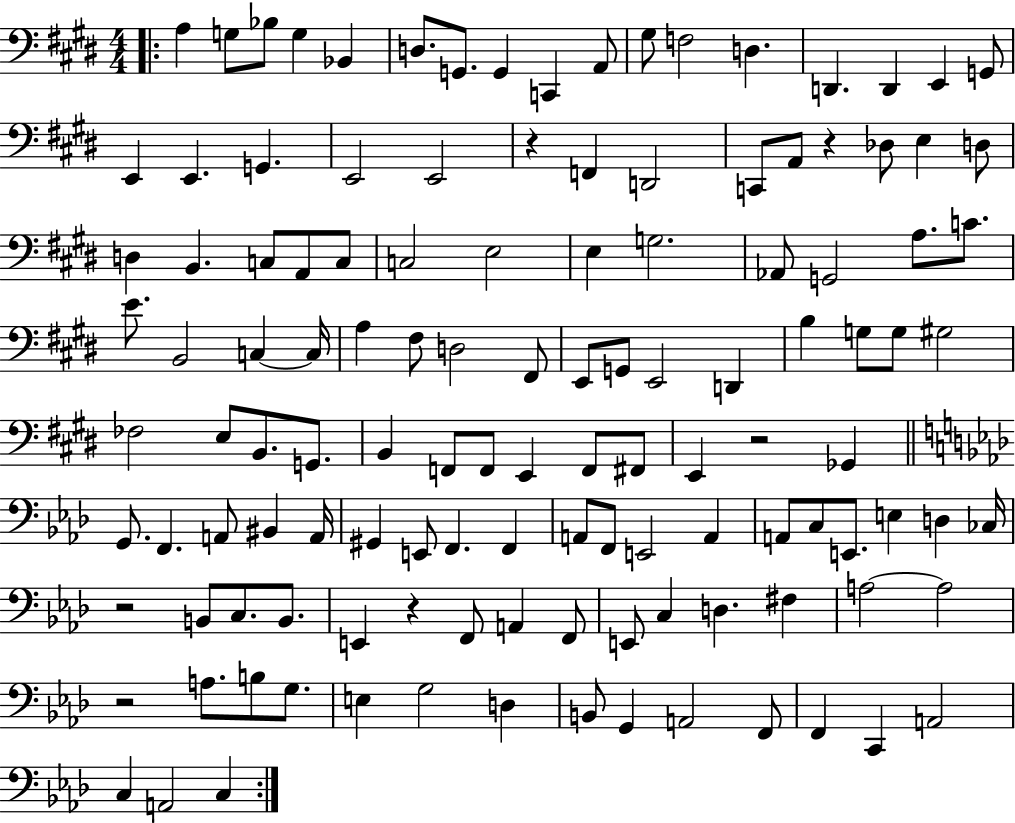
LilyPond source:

{
  \clef bass
  \numericTimeSignature
  \time 4/4
  \key e \major
  \repeat volta 2 { \bar ".|:" a4 g8 bes8 g4 bes,4 | d8. g,8. g,4 c,4 a,8 | gis8 f2 d4. | d,4. d,4 e,4 g,8 | \break e,4 e,4. g,4. | e,2 e,2 | r4 f,4 d,2 | c,8 a,8 r4 des8 e4 d8 | \break d4 b,4. c8 a,8 c8 | c2 e2 | e4 g2. | aes,8 g,2 a8. c'8. | \break e'8. b,2 c4~ c16 | a4 fis8 d2 fis,8 | e,8 g,8 e,2 d,4 | b4 g8 g8 gis2 | \break fes2 e8 b,8. g,8. | b,4 f,8 f,8 e,4 f,8 fis,8 | e,4 r2 ges,4 | \bar "||" \break \key f \minor g,8. f,4. a,8 bis,4 a,16 | gis,4 e,8 f,4. f,4 | a,8 f,8 e,2 a,4 | a,8 c8 e,8. e4 d4 ces16 | \break r2 b,8 c8. b,8. | e,4 r4 f,8 a,4 f,8 | e,8 c4 d4. fis4 | a2~ a2 | \break r2 a8. b8 g8. | e4 g2 d4 | b,8 g,4 a,2 f,8 | f,4 c,4 a,2 | \break c4 a,2 c4 | }
}